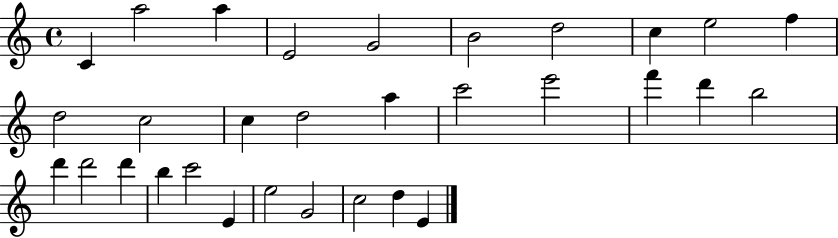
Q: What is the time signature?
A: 4/4